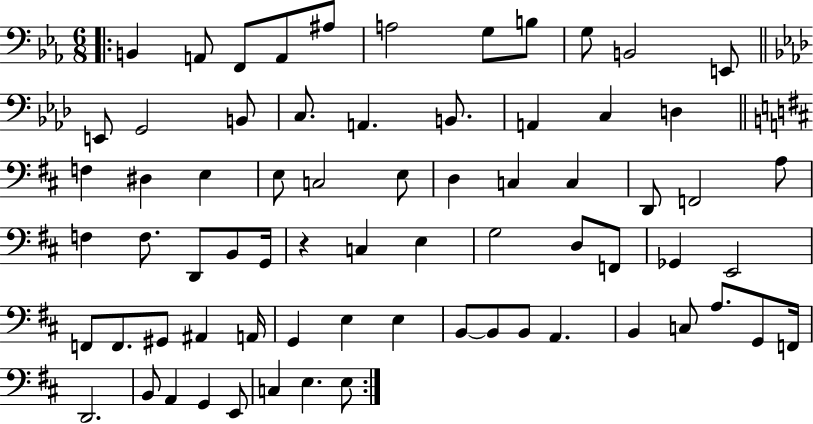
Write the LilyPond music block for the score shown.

{
  \clef bass
  \numericTimeSignature
  \time 6/8
  \key ees \major
  \repeat volta 2 { \bar ".|:" b,4 a,8 f,8 a,8 ais8 | a2 g8 b8 | g8 b,2 e,8 | \bar "||" \break \key f \minor e,8 g,2 b,8 | c8. a,4. b,8. | a,4 c4 d4 | \bar "||" \break \key d \major f4 dis4 e4 | e8 c2 e8 | d4 c4 c4 | d,8 f,2 a8 | \break f4 f8. d,8 b,8 g,16 | r4 c4 e4 | g2 d8 f,8 | ges,4 e,2 | \break f,8 f,8. gis,8 ais,4 a,16 | g,4 e4 e4 | b,8~ b,8 b,8 a,4. | b,4 c8 a8. g,8 f,16 | \break d,2. | b,8 a,4 g,4 e,8 | c4 e4. e8 | }
}